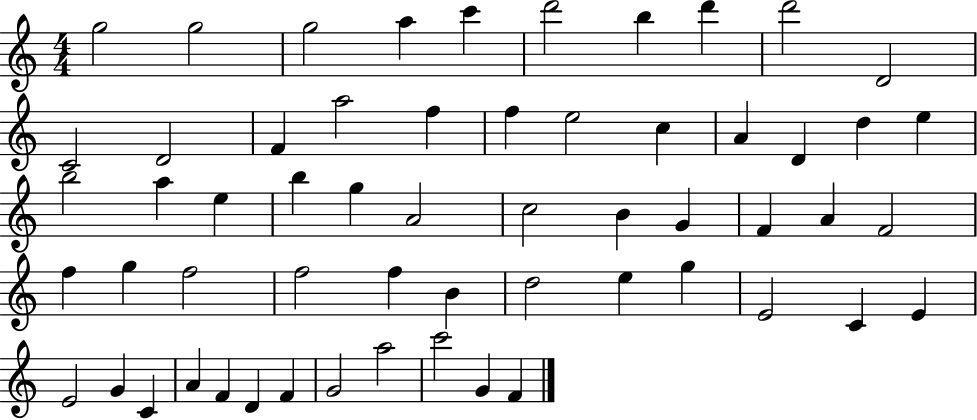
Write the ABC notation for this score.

X:1
T:
M:4/4
L:1/8
K:C
g4 g4 | g4 a2 c'2 | d'4 b2 d'2 | d'4 D4 |
C4 D4 | F2 a4 f2 | f2 e4 c2 | A2 D2 d2 e2 |
b4 a2 e2 | b2 g2 A4 | c4 B2 G2 | F2 A2 F4 |
f2 g2 f4 | f4 f2 B2 | d4 e2 g2 | E4 C2 E2 |
E4 G2 C2 | A2 F2 D2 F2 | G4 a4 | c'4 G2 F2 |]